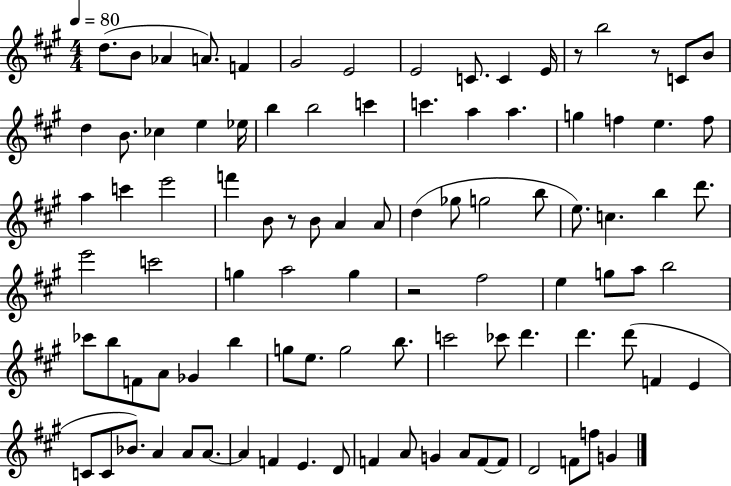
{
  \clef treble
  \numericTimeSignature
  \time 4/4
  \key a \major
  \tempo 4 = 80
  d''8.( b'8 aes'4 a'8.) f'4 | gis'2 e'2 | e'2 c'8. c'4 e'16 | r8 b''2 r8 c'8 b'8 | \break d''4 b'8. ces''4 e''4 ees''16 | b''4 b''2 c'''4 | c'''4. a''4 a''4. | g''4 f''4 e''4. f''8 | \break a''4 c'''4 e'''2 | f'''4 b'8 r8 b'8 a'4 a'8 | d''4( ges''8 g''2 b''8 | e''8.) c''4. b''4 d'''8. | \break e'''2 c'''2 | g''4 a''2 g''4 | r2 fis''2 | e''4 g''8 a''8 b''2 | \break ces'''8 b''8 f'8 a'8 ges'4 b''4 | g''8 e''8. g''2 b''8. | c'''2 ces'''8 d'''4. | d'''4. d'''8( f'4 e'4 | \break c'8 c'8 bes'8.) a'4 a'8 a'8.~ | a'4 f'4 e'4. d'8 | f'4 a'8 g'4 a'8 f'8~ f'8 | d'2 f'8 f''8 g'4 | \break \bar "|."
}